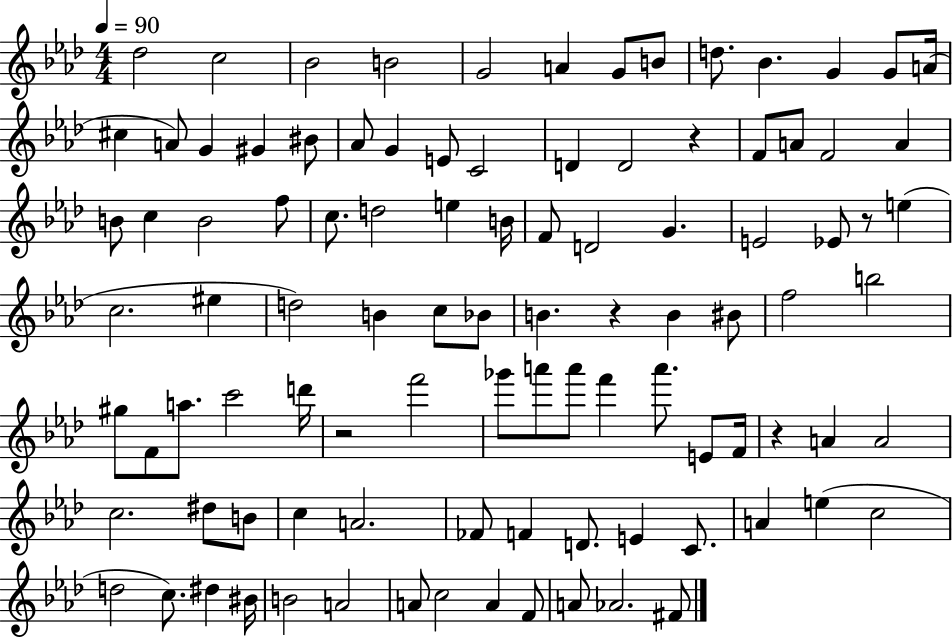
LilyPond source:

{
  \clef treble
  \numericTimeSignature
  \time 4/4
  \key aes \major
  \tempo 4 = 90
  des''2 c''2 | bes'2 b'2 | g'2 a'4 g'8 b'8 | d''8. bes'4. g'4 g'8 a'16( | \break cis''4 a'8) g'4 gis'4 bis'8 | aes'8 g'4 e'8 c'2 | d'4 d'2 r4 | f'8 a'8 f'2 a'4 | \break b'8 c''4 b'2 f''8 | c''8. d''2 e''4 b'16 | f'8 d'2 g'4. | e'2 ees'8 r8 e''4( | \break c''2. eis''4 | d''2) b'4 c''8 bes'8 | b'4. r4 b'4 bis'8 | f''2 b''2 | \break gis''8 f'8 a''8. c'''2 d'''16 | r2 f'''2 | ges'''8 a'''8 a'''8 f'''4 a'''8. e'8 f'16 | r4 a'4 a'2 | \break c''2. dis''8 b'8 | c''4 a'2. | fes'8 f'4 d'8. e'4 c'8. | a'4 e''4( c''2 | \break d''2 c''8.) dis''4 bis'16 | b'2 a'2 | a'8 c''2 a'4 f'8 | a'8 aes'2. fis'8 | \break \bar "|."
}